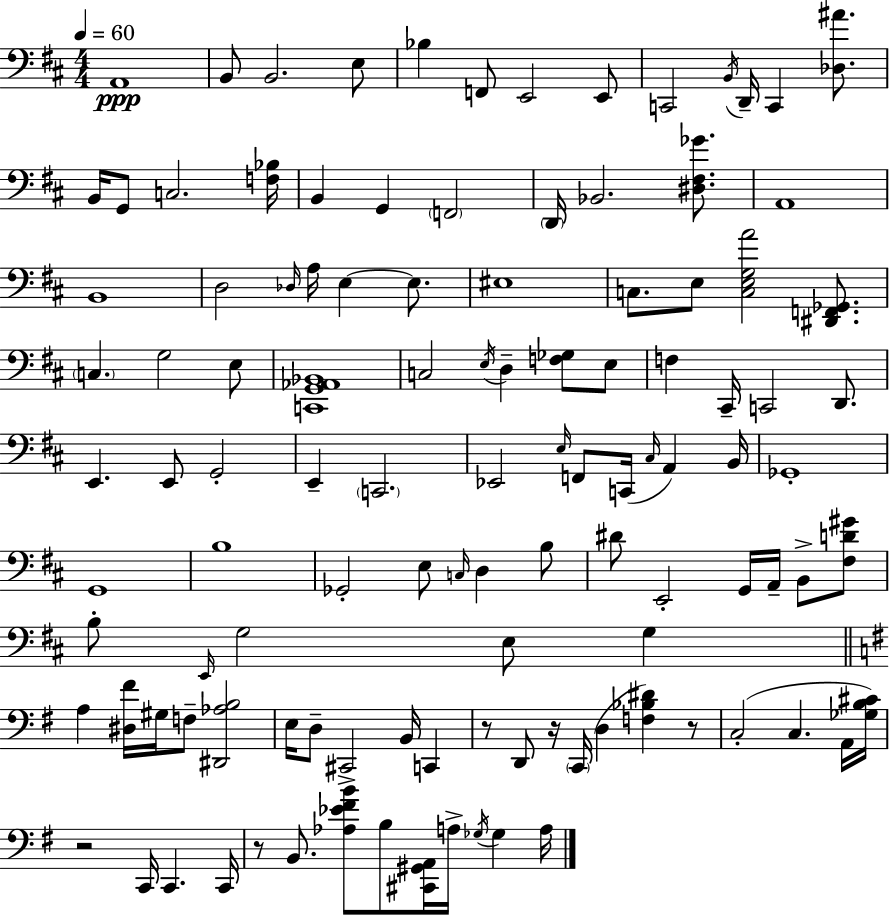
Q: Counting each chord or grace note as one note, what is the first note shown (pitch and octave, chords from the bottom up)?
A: A2